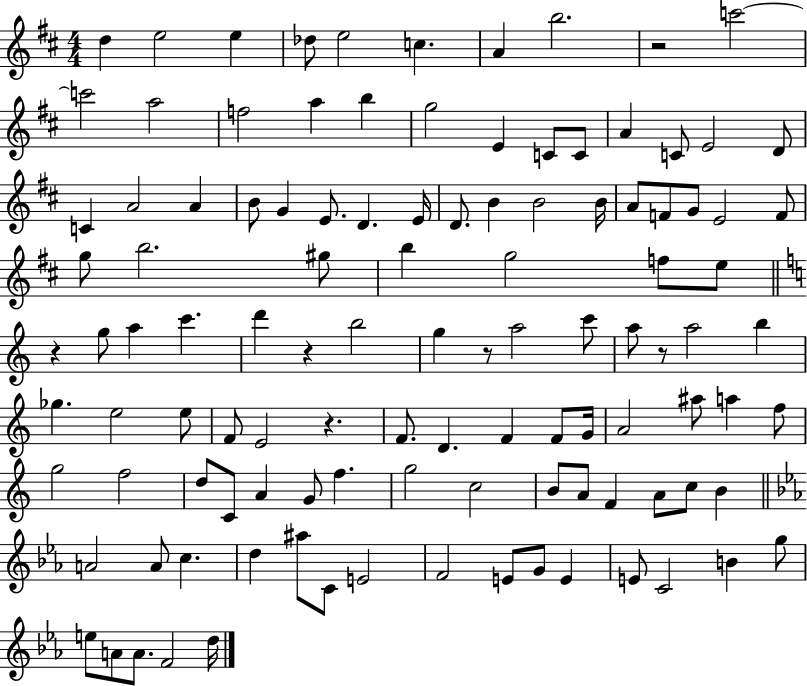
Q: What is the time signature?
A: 4/4